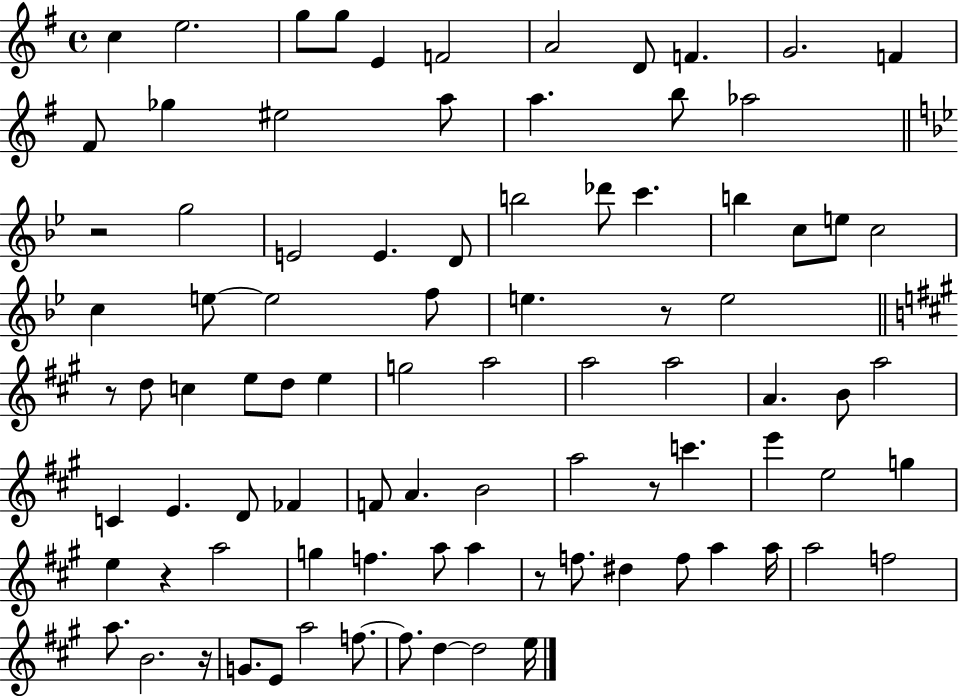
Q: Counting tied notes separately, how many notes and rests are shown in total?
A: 89